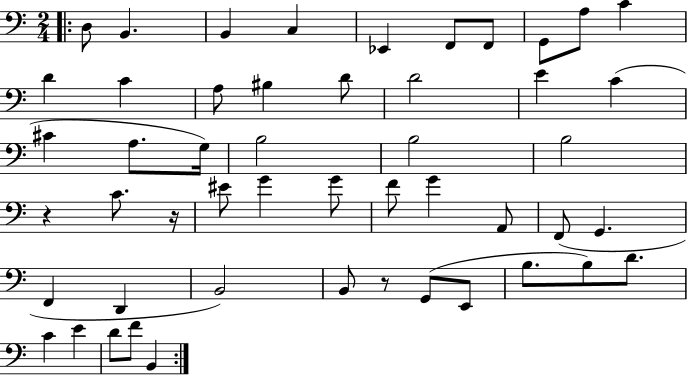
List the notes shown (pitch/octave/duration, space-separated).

D3/e B2/q. B2/q C3/q Eb2/q F2/e F2/e G2/e A3/e C4/q D4/q C4/q A3/e B#3/q D4/e D4/h E4/q C4/q C#4/q A3/e. G3/s B3/h B3/h B3/h R/q C4/e. R/s E#4/e G4/q G4/e F4/e G4/q A2/e F2/e G2/q. F2/q D2/q B2/h B2/e R/e G2/e E2/e B3/e. B3/e D4/e. C4/q E4/q D4/e F4/e B2/q